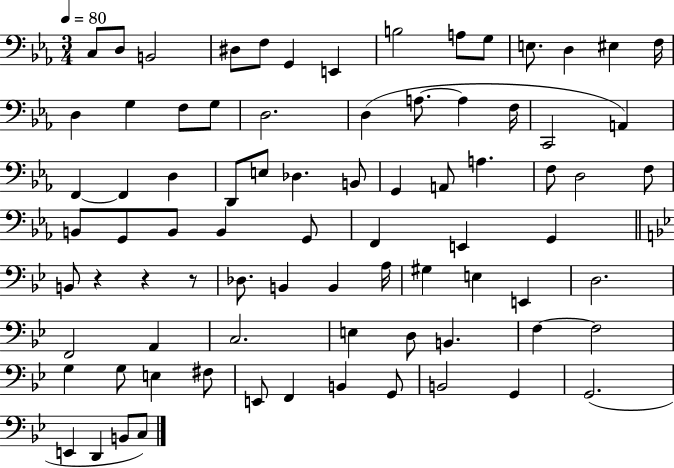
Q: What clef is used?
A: bass